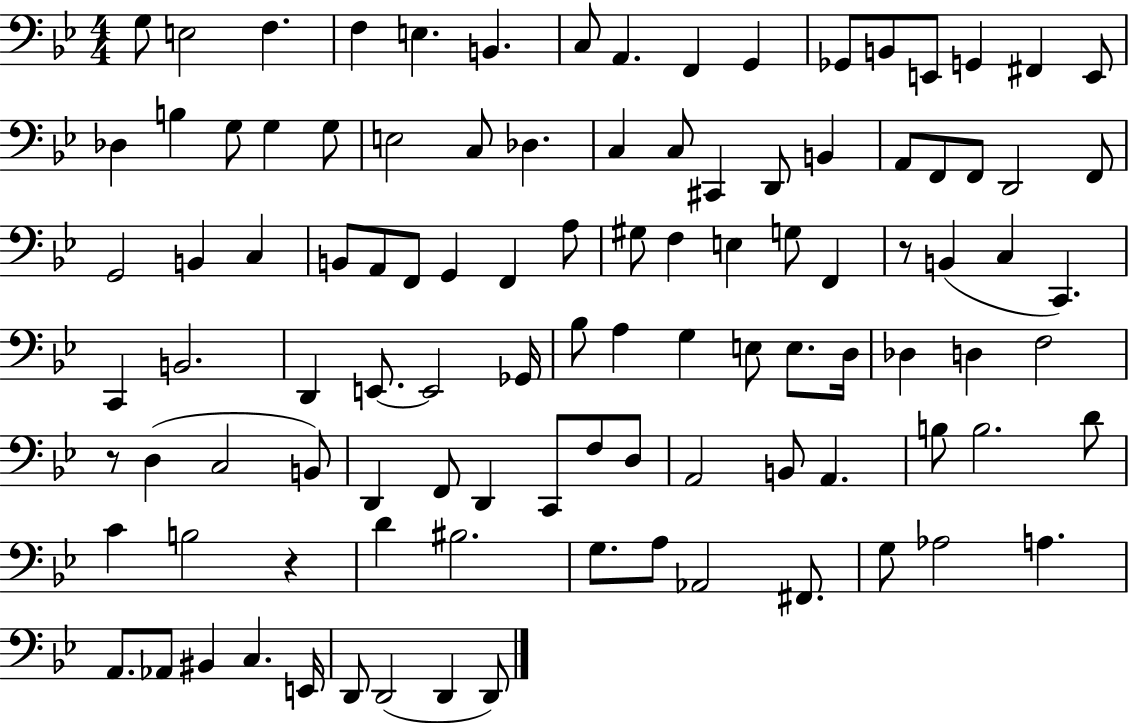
G3/e E3/h F3/q. F3/q E3/q. B2/q. C3/e A2/q. F2/q G2/q Gb2/e B2/e E2/e G2/q F#2/q E2/e Db3/q B3/q G3/e G3/q G3/e E3/h C3/e Db3/q. C3/q C3/e C#2/q D2/e B2/q A2/e F2/e F2/e D2/h F2/e G2/h B2/q C3/q B2/e A2/e F2/e G2/q F2/q A3/e G#3/e F3/q E3/q G3/e F2/q R/e B2/q C3/q C2/q. C2/q B2/h. D2/q E2/e. E2/h Gb2/s Bb3/e A3/q G3/q E3/e E3/e. D3/s Db3/q D3/q F3/h R/e D3/q C3/h B2/e D2/q F2/e D2/q C2/e F3/e D3/e A2/h B2/e A2/q. B3/e B3/h. D4/e C4/q B3/h R/q D4/q B#3/h. G3/e. A3/e Ab2/h F#2/e. G3/e Ab3/h A3/q. A2/e. Ab2/e B#2/q C3/q. E2/s D2/e D2/h D2/q D2/e